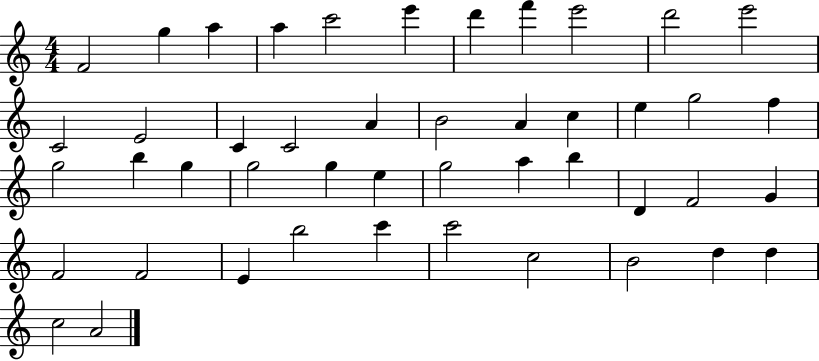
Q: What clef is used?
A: treble